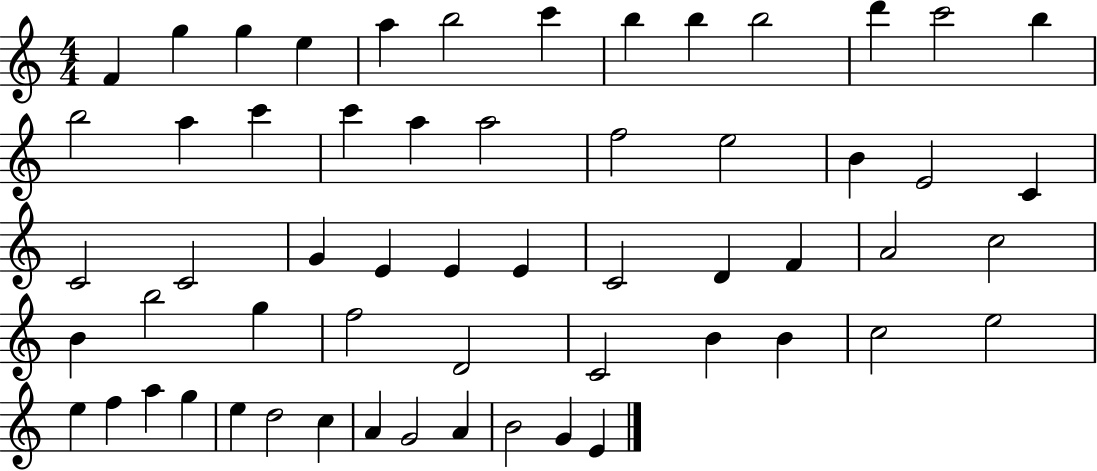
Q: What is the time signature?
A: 4/4